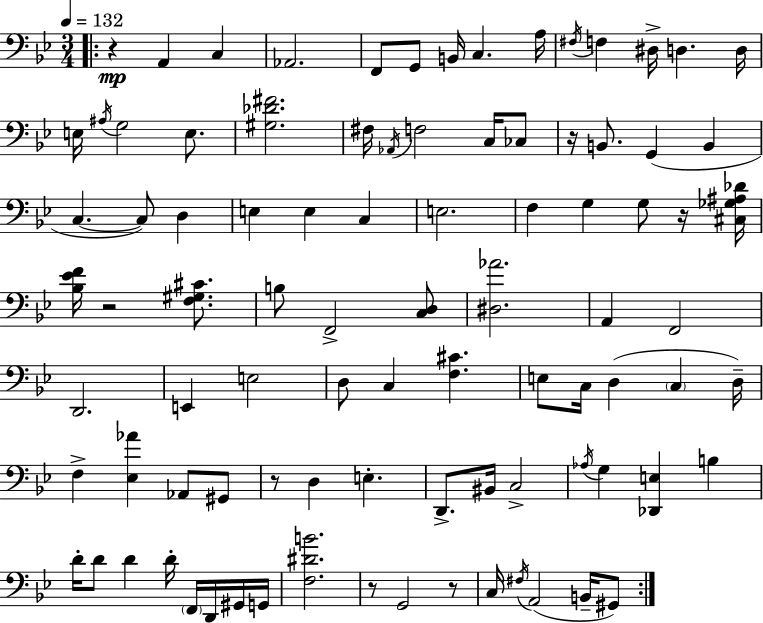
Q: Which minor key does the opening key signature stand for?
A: G minor